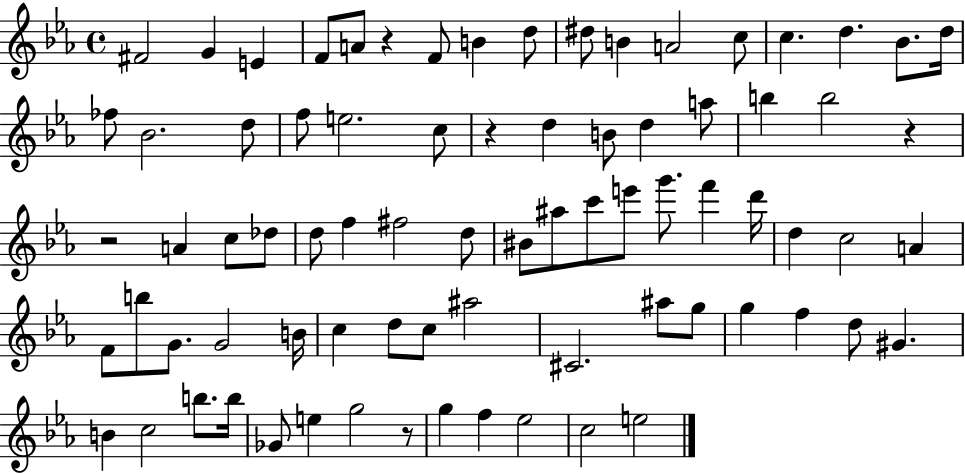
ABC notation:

X:1
T:
M:C
L:1/8
K:Eb
^F4 G2 =E2 | F =A z2 F =B2 d | ^d =B2 =A4 c | c3 d3 B3/2 d/2 |
_f B6 d | f =e6 c | z2 d2 =B d2 =a | =b2 =b4 z2 |
z4 =A2 c _d | d f2 ^f4 d | ^B ^a c' =e' g'3/2 f'2 d'/2 | d2 c4 =A2 |
F =b G3/2 G4 =B/2 | c2 d c ^a4 | ^C6 ^a g | g2 f2 d ^G3 |
=B2 c4 =b3/2 =b/2 | _G =e2 =g4 z | g2 f2 e4 | c4 =e4 |]